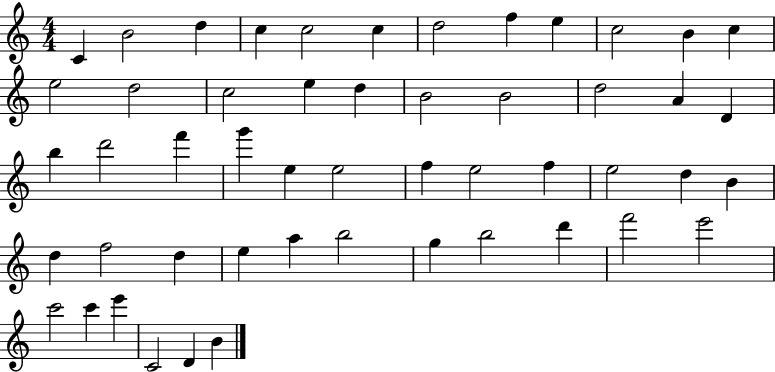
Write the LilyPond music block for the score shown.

{
  \clef treble
  \numericTimeSignature
  \time 4/4
  \key c \major
  c'4 b'2 d''4 | c''4 c''2 c''4 | d''2 f''4 e''4 | c''2 b'4 c''4 | \break e''2 d''2 | c''2 e''4 d''4 | b'2 b'2 | d''2 a'4 d'4 | \break b''4 d'''2 f'''4 | g'''4 e''4 e''2 | f''4 e''2 f''4 | e''2 d''4 b'4 | \break d''4 f''2 d''4 | e''4 a''4 b''2 | g''4 b''2 d'''4 | f'''2 e'''2 | \break c'''2 c'''4 e'''4 | c'2 d'4 b'4 | \bar "|."
}